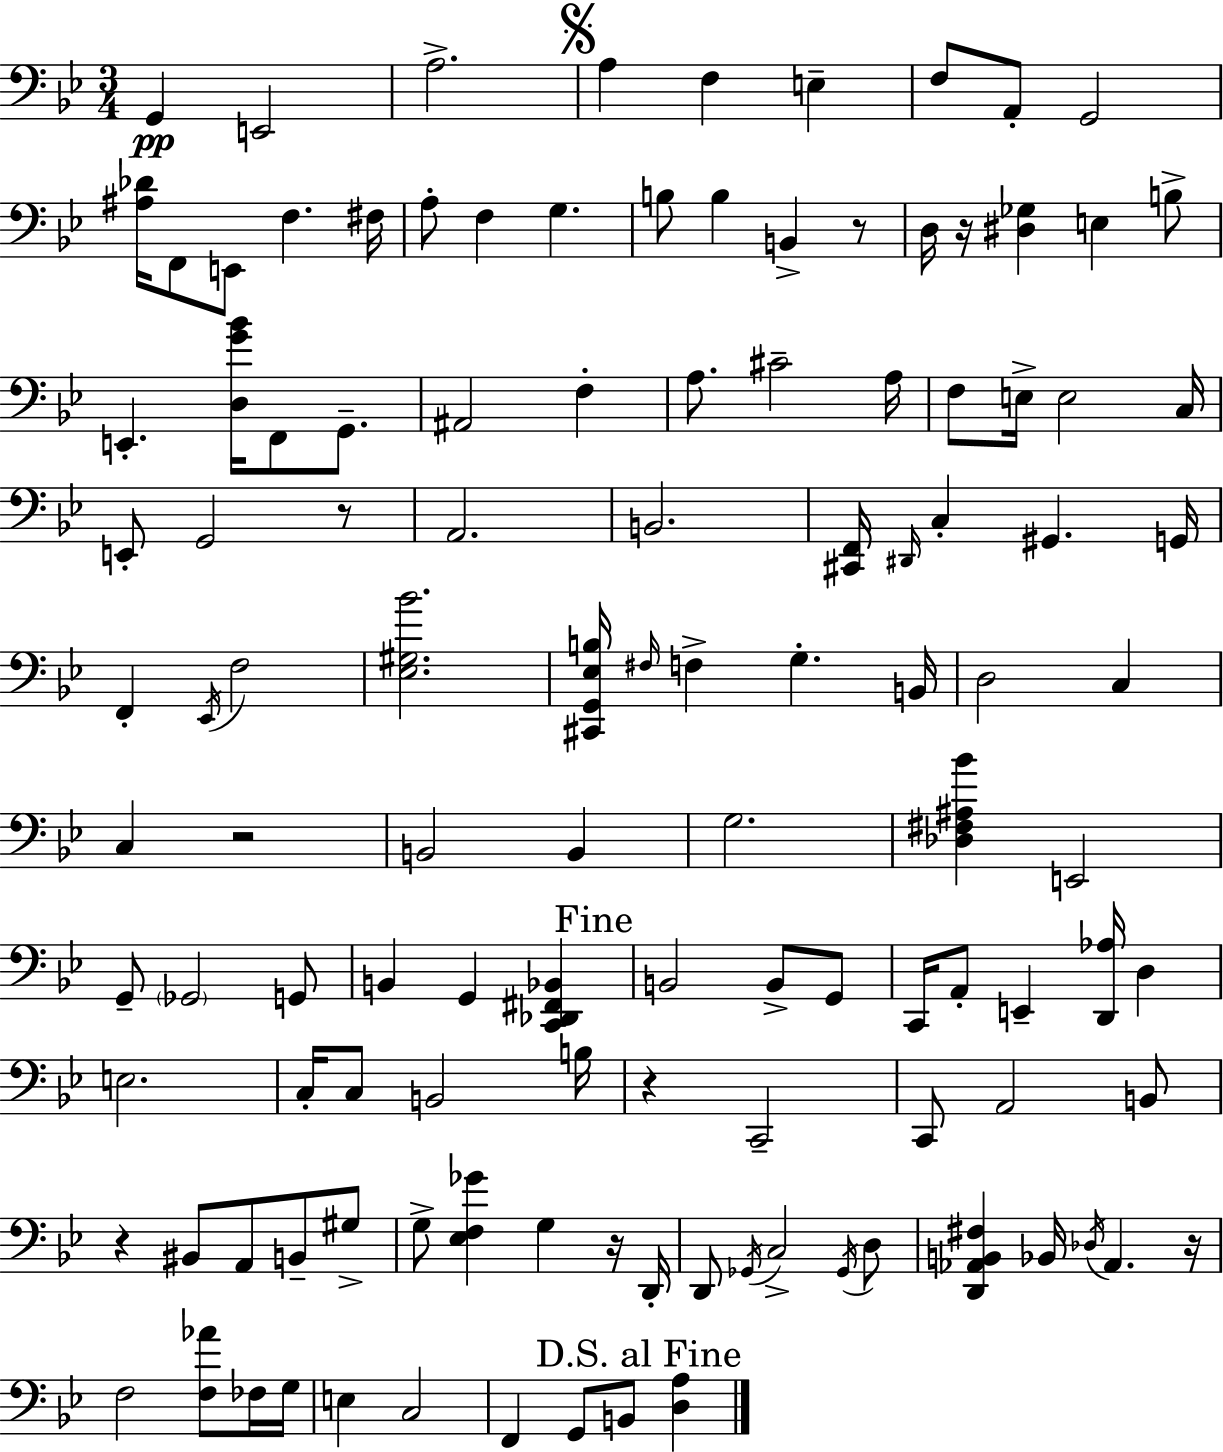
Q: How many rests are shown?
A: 8